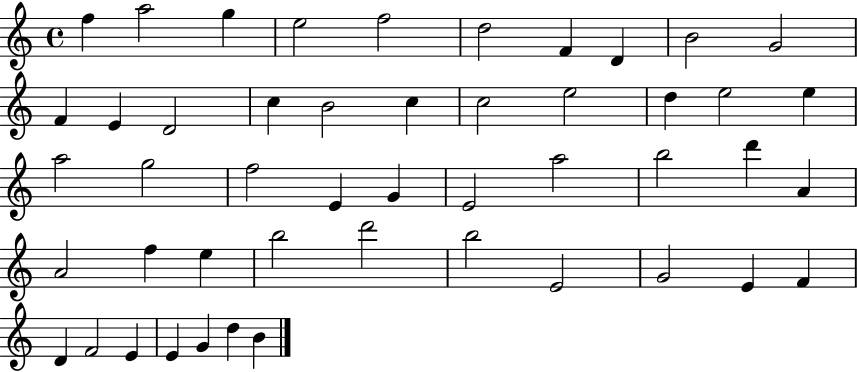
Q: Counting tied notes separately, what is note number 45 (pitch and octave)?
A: E4